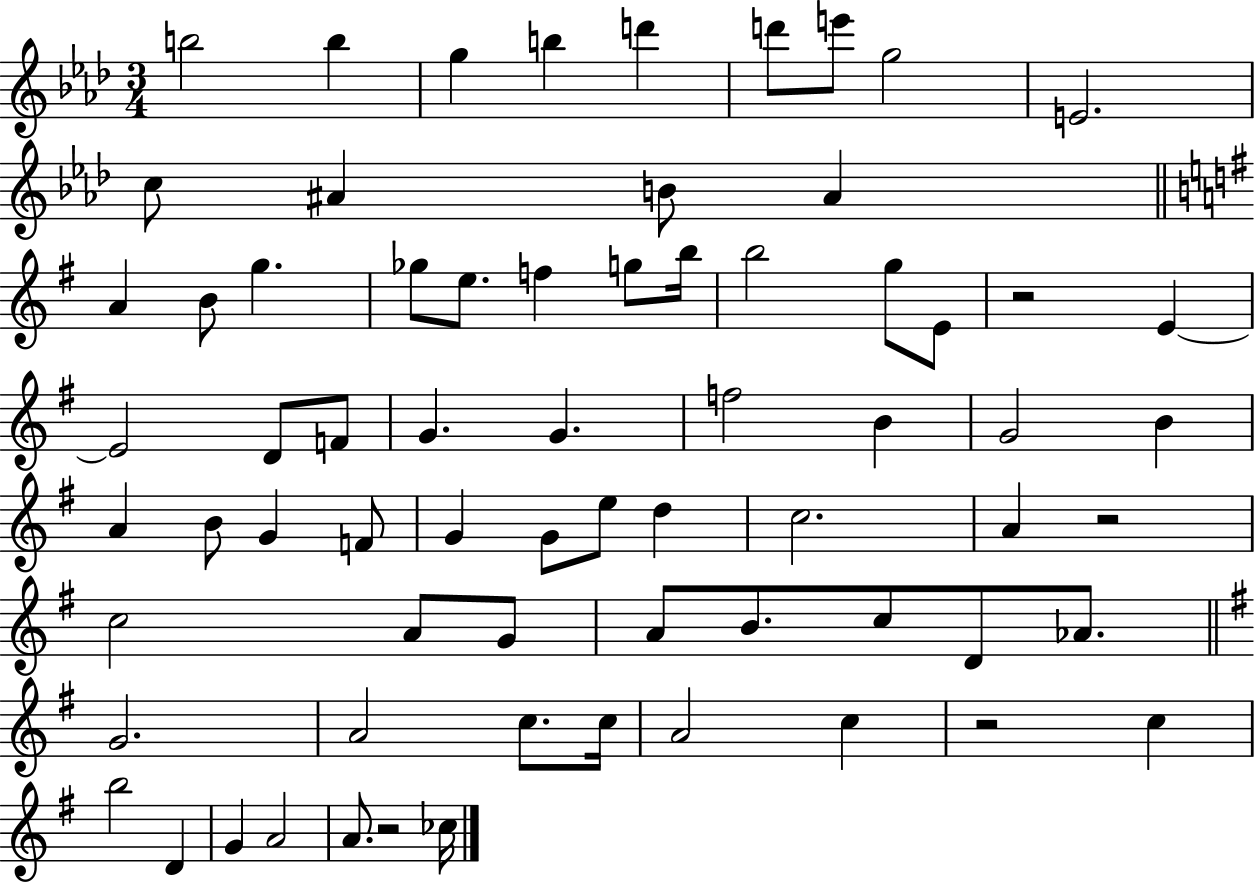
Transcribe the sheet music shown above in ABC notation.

X:1
T:
M:3/4
L:1/8
K:Ab
=b4 =b2 | g2 =b2 =d'2 | =d' =e' g4 | =E6 |
c ^A2 =B ^A2 ||
K:G
A2 B g3 | _g e3/2 =f2 =g b/2 | b4 g E | z4 E2- |
E4 D =F | G3 G3 | =f4 B2 | G4 B2 |
A2 B G2 =F | G2 G e d2 | c6 | A2 z4 |
c4 A G | A B3/2 c D _A3/2 ||
K:G
G6 | A4 c3/2 c/2 | A4 c2 | z4 c2 |
b4 D2 | G2 A4 | A3/2 z4 _c/2 |]